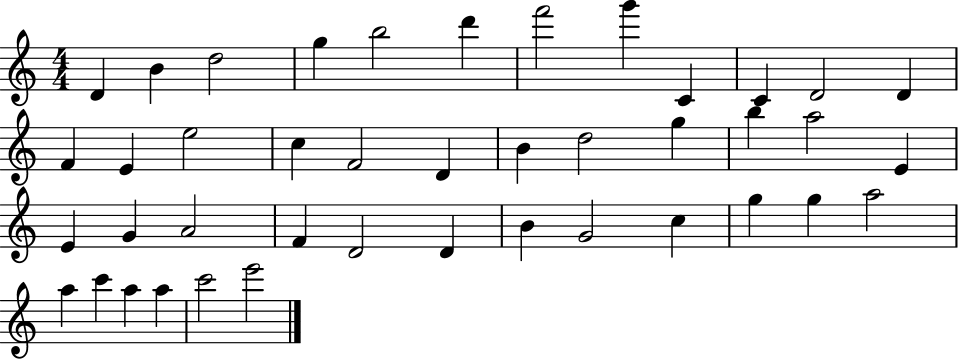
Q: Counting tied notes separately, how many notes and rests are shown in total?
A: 42